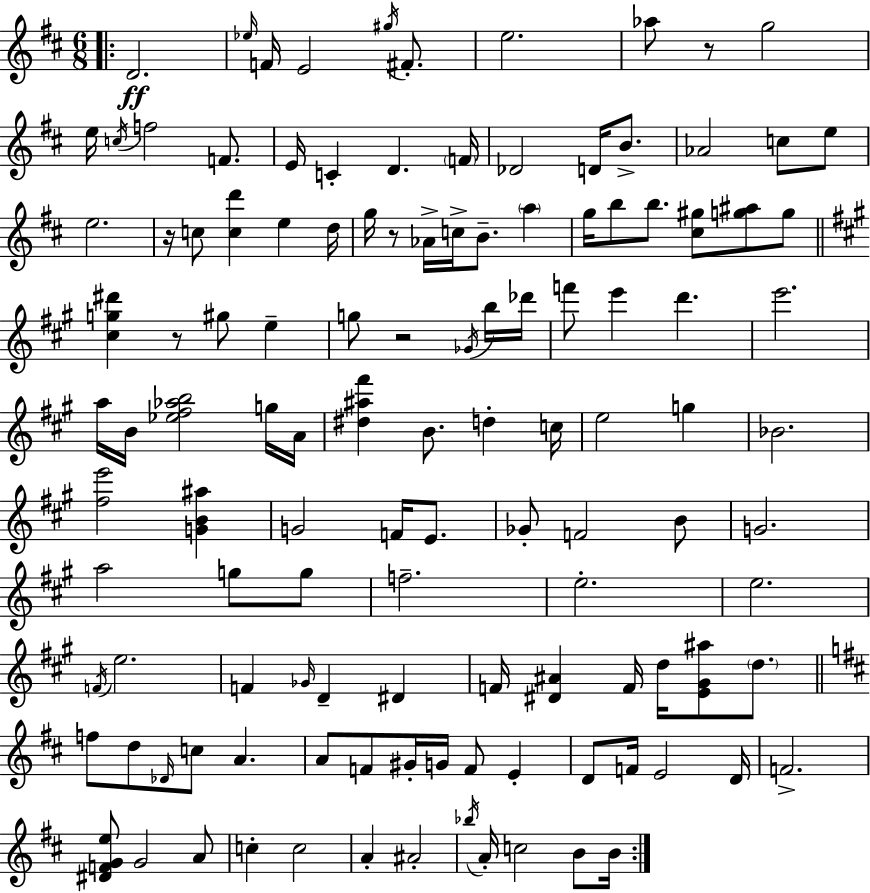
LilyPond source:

{
  \clef treble
  \numericTimeSignature
  \time 6/8
  \key d \major
  \repeat volta 2 { \bar ".|:" d'2.\ff | \grace { ees''16 } f'16 e'2 \acciaccatura { gis''16 } fis'8.-. | e''2. | aes''8 r8 g''2 | \break e''16 \acciaccatura { c''16 } f''2 f'8. | e'16 c'4-. d'4. \parenthesize f'16 | des'2 d'16 b'8.-> | aes'2 c''8 e''8 | \break e''2. | r16 c''8 <c'' d'''>4 e''4 d''16 | g''16 r8 aes'16-> c''16-> b'8.-- \parenthesize a''4 | g''16 b''8 b''8. <cis'' gis''>8 <g'' ais''>8 g''8 | \break \bar "||" \break \key a \major <cis'' g'' dis'''>4 r8 gis''8 e''4-- | g''8 r2 \acciaccatura { ges'16 } b''16 des'''16 | f'''8 e'''4 d'''4. | e'''2. | \break a''16 b'16 <ees'' fis'' aes'' b''>2 g''16 a'16 | <dis'' ais'' fis'''>4 b'8. d''4-. c''16 | e''2 g''4 | bes'2. | \break <fis'' e'''>2 <g' b' ais''>4 | g'2 f'16 e'8. | ges'8-. f'2 b'8 | g'2. | \break a''2 g''8 g''8 | f''2.-- | e''2.-. | e''2. | \break \acciaccatura { f'16 } e''2. | f'4 \grace { ges'16 } d'4-- dis'4 | f'16 <dis' ais'>4 f'16 d''16 <e' gis' ais''>8 \parenthesize d''8. | \bar "||" \break \key d \major f''8 d''8 \grace { des'16 } c''8 a'4. | a'8 f'8 gis'16-. g'16 f'8 e'4-. | d'8 f'16 e'2 d'16 | f'2.-> | \break <dis' f' g' e''>8 g'2 a'8 | c''4-. c''2 | a'4-. ais'2-. | \acciaccatura { bes''16 } a'16-. c''2 b'8 b'16 | \break }
}